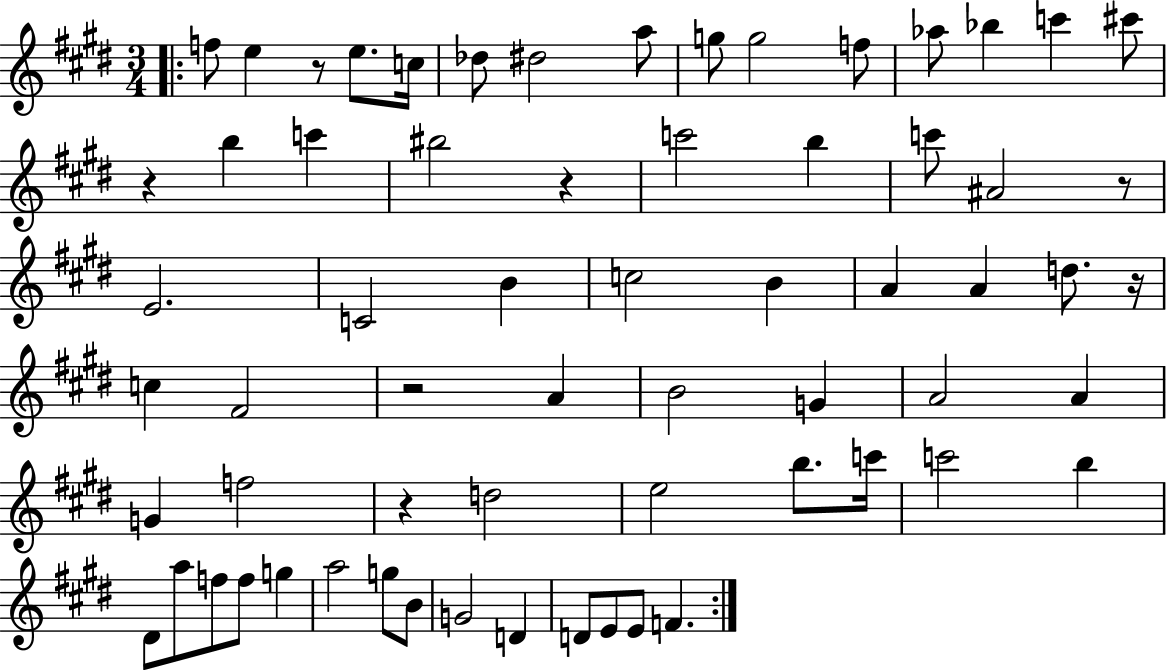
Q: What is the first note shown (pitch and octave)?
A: F5